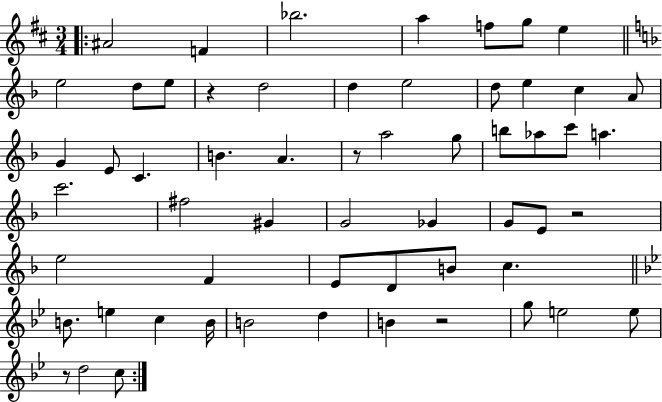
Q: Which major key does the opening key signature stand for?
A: D major